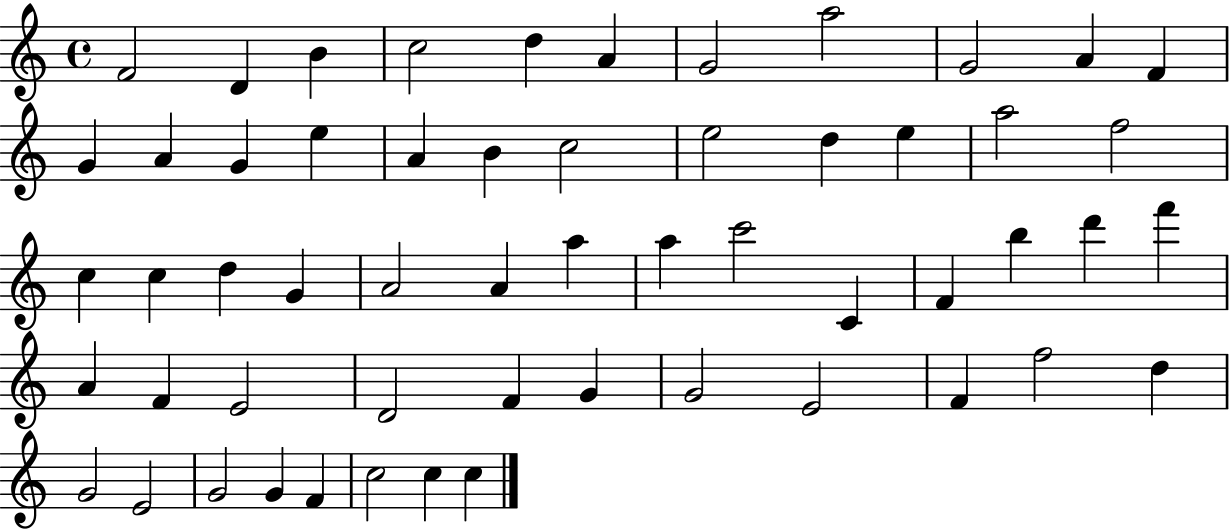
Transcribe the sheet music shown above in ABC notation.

X:1
T:
M:C
L:1/8
K:C
F4 D2 B2 | c4 d2 A2 | G4 a4 | G4 A2 F2 |
G2 A2 G2 e2 | A2 B2 c4 | e4 d2 e2 | a4 f4 |
c2 c2 d2 G2 | A4 A2 a2 | a2 c'4 C2 | F2 b2 d'2 f'2 |
A2 F2 E4 | D4 F2 G2 | G4 E4 | F2 f4 d2 |
G4 E4 | G4 G2 F2 | c4 c2 c2 |]